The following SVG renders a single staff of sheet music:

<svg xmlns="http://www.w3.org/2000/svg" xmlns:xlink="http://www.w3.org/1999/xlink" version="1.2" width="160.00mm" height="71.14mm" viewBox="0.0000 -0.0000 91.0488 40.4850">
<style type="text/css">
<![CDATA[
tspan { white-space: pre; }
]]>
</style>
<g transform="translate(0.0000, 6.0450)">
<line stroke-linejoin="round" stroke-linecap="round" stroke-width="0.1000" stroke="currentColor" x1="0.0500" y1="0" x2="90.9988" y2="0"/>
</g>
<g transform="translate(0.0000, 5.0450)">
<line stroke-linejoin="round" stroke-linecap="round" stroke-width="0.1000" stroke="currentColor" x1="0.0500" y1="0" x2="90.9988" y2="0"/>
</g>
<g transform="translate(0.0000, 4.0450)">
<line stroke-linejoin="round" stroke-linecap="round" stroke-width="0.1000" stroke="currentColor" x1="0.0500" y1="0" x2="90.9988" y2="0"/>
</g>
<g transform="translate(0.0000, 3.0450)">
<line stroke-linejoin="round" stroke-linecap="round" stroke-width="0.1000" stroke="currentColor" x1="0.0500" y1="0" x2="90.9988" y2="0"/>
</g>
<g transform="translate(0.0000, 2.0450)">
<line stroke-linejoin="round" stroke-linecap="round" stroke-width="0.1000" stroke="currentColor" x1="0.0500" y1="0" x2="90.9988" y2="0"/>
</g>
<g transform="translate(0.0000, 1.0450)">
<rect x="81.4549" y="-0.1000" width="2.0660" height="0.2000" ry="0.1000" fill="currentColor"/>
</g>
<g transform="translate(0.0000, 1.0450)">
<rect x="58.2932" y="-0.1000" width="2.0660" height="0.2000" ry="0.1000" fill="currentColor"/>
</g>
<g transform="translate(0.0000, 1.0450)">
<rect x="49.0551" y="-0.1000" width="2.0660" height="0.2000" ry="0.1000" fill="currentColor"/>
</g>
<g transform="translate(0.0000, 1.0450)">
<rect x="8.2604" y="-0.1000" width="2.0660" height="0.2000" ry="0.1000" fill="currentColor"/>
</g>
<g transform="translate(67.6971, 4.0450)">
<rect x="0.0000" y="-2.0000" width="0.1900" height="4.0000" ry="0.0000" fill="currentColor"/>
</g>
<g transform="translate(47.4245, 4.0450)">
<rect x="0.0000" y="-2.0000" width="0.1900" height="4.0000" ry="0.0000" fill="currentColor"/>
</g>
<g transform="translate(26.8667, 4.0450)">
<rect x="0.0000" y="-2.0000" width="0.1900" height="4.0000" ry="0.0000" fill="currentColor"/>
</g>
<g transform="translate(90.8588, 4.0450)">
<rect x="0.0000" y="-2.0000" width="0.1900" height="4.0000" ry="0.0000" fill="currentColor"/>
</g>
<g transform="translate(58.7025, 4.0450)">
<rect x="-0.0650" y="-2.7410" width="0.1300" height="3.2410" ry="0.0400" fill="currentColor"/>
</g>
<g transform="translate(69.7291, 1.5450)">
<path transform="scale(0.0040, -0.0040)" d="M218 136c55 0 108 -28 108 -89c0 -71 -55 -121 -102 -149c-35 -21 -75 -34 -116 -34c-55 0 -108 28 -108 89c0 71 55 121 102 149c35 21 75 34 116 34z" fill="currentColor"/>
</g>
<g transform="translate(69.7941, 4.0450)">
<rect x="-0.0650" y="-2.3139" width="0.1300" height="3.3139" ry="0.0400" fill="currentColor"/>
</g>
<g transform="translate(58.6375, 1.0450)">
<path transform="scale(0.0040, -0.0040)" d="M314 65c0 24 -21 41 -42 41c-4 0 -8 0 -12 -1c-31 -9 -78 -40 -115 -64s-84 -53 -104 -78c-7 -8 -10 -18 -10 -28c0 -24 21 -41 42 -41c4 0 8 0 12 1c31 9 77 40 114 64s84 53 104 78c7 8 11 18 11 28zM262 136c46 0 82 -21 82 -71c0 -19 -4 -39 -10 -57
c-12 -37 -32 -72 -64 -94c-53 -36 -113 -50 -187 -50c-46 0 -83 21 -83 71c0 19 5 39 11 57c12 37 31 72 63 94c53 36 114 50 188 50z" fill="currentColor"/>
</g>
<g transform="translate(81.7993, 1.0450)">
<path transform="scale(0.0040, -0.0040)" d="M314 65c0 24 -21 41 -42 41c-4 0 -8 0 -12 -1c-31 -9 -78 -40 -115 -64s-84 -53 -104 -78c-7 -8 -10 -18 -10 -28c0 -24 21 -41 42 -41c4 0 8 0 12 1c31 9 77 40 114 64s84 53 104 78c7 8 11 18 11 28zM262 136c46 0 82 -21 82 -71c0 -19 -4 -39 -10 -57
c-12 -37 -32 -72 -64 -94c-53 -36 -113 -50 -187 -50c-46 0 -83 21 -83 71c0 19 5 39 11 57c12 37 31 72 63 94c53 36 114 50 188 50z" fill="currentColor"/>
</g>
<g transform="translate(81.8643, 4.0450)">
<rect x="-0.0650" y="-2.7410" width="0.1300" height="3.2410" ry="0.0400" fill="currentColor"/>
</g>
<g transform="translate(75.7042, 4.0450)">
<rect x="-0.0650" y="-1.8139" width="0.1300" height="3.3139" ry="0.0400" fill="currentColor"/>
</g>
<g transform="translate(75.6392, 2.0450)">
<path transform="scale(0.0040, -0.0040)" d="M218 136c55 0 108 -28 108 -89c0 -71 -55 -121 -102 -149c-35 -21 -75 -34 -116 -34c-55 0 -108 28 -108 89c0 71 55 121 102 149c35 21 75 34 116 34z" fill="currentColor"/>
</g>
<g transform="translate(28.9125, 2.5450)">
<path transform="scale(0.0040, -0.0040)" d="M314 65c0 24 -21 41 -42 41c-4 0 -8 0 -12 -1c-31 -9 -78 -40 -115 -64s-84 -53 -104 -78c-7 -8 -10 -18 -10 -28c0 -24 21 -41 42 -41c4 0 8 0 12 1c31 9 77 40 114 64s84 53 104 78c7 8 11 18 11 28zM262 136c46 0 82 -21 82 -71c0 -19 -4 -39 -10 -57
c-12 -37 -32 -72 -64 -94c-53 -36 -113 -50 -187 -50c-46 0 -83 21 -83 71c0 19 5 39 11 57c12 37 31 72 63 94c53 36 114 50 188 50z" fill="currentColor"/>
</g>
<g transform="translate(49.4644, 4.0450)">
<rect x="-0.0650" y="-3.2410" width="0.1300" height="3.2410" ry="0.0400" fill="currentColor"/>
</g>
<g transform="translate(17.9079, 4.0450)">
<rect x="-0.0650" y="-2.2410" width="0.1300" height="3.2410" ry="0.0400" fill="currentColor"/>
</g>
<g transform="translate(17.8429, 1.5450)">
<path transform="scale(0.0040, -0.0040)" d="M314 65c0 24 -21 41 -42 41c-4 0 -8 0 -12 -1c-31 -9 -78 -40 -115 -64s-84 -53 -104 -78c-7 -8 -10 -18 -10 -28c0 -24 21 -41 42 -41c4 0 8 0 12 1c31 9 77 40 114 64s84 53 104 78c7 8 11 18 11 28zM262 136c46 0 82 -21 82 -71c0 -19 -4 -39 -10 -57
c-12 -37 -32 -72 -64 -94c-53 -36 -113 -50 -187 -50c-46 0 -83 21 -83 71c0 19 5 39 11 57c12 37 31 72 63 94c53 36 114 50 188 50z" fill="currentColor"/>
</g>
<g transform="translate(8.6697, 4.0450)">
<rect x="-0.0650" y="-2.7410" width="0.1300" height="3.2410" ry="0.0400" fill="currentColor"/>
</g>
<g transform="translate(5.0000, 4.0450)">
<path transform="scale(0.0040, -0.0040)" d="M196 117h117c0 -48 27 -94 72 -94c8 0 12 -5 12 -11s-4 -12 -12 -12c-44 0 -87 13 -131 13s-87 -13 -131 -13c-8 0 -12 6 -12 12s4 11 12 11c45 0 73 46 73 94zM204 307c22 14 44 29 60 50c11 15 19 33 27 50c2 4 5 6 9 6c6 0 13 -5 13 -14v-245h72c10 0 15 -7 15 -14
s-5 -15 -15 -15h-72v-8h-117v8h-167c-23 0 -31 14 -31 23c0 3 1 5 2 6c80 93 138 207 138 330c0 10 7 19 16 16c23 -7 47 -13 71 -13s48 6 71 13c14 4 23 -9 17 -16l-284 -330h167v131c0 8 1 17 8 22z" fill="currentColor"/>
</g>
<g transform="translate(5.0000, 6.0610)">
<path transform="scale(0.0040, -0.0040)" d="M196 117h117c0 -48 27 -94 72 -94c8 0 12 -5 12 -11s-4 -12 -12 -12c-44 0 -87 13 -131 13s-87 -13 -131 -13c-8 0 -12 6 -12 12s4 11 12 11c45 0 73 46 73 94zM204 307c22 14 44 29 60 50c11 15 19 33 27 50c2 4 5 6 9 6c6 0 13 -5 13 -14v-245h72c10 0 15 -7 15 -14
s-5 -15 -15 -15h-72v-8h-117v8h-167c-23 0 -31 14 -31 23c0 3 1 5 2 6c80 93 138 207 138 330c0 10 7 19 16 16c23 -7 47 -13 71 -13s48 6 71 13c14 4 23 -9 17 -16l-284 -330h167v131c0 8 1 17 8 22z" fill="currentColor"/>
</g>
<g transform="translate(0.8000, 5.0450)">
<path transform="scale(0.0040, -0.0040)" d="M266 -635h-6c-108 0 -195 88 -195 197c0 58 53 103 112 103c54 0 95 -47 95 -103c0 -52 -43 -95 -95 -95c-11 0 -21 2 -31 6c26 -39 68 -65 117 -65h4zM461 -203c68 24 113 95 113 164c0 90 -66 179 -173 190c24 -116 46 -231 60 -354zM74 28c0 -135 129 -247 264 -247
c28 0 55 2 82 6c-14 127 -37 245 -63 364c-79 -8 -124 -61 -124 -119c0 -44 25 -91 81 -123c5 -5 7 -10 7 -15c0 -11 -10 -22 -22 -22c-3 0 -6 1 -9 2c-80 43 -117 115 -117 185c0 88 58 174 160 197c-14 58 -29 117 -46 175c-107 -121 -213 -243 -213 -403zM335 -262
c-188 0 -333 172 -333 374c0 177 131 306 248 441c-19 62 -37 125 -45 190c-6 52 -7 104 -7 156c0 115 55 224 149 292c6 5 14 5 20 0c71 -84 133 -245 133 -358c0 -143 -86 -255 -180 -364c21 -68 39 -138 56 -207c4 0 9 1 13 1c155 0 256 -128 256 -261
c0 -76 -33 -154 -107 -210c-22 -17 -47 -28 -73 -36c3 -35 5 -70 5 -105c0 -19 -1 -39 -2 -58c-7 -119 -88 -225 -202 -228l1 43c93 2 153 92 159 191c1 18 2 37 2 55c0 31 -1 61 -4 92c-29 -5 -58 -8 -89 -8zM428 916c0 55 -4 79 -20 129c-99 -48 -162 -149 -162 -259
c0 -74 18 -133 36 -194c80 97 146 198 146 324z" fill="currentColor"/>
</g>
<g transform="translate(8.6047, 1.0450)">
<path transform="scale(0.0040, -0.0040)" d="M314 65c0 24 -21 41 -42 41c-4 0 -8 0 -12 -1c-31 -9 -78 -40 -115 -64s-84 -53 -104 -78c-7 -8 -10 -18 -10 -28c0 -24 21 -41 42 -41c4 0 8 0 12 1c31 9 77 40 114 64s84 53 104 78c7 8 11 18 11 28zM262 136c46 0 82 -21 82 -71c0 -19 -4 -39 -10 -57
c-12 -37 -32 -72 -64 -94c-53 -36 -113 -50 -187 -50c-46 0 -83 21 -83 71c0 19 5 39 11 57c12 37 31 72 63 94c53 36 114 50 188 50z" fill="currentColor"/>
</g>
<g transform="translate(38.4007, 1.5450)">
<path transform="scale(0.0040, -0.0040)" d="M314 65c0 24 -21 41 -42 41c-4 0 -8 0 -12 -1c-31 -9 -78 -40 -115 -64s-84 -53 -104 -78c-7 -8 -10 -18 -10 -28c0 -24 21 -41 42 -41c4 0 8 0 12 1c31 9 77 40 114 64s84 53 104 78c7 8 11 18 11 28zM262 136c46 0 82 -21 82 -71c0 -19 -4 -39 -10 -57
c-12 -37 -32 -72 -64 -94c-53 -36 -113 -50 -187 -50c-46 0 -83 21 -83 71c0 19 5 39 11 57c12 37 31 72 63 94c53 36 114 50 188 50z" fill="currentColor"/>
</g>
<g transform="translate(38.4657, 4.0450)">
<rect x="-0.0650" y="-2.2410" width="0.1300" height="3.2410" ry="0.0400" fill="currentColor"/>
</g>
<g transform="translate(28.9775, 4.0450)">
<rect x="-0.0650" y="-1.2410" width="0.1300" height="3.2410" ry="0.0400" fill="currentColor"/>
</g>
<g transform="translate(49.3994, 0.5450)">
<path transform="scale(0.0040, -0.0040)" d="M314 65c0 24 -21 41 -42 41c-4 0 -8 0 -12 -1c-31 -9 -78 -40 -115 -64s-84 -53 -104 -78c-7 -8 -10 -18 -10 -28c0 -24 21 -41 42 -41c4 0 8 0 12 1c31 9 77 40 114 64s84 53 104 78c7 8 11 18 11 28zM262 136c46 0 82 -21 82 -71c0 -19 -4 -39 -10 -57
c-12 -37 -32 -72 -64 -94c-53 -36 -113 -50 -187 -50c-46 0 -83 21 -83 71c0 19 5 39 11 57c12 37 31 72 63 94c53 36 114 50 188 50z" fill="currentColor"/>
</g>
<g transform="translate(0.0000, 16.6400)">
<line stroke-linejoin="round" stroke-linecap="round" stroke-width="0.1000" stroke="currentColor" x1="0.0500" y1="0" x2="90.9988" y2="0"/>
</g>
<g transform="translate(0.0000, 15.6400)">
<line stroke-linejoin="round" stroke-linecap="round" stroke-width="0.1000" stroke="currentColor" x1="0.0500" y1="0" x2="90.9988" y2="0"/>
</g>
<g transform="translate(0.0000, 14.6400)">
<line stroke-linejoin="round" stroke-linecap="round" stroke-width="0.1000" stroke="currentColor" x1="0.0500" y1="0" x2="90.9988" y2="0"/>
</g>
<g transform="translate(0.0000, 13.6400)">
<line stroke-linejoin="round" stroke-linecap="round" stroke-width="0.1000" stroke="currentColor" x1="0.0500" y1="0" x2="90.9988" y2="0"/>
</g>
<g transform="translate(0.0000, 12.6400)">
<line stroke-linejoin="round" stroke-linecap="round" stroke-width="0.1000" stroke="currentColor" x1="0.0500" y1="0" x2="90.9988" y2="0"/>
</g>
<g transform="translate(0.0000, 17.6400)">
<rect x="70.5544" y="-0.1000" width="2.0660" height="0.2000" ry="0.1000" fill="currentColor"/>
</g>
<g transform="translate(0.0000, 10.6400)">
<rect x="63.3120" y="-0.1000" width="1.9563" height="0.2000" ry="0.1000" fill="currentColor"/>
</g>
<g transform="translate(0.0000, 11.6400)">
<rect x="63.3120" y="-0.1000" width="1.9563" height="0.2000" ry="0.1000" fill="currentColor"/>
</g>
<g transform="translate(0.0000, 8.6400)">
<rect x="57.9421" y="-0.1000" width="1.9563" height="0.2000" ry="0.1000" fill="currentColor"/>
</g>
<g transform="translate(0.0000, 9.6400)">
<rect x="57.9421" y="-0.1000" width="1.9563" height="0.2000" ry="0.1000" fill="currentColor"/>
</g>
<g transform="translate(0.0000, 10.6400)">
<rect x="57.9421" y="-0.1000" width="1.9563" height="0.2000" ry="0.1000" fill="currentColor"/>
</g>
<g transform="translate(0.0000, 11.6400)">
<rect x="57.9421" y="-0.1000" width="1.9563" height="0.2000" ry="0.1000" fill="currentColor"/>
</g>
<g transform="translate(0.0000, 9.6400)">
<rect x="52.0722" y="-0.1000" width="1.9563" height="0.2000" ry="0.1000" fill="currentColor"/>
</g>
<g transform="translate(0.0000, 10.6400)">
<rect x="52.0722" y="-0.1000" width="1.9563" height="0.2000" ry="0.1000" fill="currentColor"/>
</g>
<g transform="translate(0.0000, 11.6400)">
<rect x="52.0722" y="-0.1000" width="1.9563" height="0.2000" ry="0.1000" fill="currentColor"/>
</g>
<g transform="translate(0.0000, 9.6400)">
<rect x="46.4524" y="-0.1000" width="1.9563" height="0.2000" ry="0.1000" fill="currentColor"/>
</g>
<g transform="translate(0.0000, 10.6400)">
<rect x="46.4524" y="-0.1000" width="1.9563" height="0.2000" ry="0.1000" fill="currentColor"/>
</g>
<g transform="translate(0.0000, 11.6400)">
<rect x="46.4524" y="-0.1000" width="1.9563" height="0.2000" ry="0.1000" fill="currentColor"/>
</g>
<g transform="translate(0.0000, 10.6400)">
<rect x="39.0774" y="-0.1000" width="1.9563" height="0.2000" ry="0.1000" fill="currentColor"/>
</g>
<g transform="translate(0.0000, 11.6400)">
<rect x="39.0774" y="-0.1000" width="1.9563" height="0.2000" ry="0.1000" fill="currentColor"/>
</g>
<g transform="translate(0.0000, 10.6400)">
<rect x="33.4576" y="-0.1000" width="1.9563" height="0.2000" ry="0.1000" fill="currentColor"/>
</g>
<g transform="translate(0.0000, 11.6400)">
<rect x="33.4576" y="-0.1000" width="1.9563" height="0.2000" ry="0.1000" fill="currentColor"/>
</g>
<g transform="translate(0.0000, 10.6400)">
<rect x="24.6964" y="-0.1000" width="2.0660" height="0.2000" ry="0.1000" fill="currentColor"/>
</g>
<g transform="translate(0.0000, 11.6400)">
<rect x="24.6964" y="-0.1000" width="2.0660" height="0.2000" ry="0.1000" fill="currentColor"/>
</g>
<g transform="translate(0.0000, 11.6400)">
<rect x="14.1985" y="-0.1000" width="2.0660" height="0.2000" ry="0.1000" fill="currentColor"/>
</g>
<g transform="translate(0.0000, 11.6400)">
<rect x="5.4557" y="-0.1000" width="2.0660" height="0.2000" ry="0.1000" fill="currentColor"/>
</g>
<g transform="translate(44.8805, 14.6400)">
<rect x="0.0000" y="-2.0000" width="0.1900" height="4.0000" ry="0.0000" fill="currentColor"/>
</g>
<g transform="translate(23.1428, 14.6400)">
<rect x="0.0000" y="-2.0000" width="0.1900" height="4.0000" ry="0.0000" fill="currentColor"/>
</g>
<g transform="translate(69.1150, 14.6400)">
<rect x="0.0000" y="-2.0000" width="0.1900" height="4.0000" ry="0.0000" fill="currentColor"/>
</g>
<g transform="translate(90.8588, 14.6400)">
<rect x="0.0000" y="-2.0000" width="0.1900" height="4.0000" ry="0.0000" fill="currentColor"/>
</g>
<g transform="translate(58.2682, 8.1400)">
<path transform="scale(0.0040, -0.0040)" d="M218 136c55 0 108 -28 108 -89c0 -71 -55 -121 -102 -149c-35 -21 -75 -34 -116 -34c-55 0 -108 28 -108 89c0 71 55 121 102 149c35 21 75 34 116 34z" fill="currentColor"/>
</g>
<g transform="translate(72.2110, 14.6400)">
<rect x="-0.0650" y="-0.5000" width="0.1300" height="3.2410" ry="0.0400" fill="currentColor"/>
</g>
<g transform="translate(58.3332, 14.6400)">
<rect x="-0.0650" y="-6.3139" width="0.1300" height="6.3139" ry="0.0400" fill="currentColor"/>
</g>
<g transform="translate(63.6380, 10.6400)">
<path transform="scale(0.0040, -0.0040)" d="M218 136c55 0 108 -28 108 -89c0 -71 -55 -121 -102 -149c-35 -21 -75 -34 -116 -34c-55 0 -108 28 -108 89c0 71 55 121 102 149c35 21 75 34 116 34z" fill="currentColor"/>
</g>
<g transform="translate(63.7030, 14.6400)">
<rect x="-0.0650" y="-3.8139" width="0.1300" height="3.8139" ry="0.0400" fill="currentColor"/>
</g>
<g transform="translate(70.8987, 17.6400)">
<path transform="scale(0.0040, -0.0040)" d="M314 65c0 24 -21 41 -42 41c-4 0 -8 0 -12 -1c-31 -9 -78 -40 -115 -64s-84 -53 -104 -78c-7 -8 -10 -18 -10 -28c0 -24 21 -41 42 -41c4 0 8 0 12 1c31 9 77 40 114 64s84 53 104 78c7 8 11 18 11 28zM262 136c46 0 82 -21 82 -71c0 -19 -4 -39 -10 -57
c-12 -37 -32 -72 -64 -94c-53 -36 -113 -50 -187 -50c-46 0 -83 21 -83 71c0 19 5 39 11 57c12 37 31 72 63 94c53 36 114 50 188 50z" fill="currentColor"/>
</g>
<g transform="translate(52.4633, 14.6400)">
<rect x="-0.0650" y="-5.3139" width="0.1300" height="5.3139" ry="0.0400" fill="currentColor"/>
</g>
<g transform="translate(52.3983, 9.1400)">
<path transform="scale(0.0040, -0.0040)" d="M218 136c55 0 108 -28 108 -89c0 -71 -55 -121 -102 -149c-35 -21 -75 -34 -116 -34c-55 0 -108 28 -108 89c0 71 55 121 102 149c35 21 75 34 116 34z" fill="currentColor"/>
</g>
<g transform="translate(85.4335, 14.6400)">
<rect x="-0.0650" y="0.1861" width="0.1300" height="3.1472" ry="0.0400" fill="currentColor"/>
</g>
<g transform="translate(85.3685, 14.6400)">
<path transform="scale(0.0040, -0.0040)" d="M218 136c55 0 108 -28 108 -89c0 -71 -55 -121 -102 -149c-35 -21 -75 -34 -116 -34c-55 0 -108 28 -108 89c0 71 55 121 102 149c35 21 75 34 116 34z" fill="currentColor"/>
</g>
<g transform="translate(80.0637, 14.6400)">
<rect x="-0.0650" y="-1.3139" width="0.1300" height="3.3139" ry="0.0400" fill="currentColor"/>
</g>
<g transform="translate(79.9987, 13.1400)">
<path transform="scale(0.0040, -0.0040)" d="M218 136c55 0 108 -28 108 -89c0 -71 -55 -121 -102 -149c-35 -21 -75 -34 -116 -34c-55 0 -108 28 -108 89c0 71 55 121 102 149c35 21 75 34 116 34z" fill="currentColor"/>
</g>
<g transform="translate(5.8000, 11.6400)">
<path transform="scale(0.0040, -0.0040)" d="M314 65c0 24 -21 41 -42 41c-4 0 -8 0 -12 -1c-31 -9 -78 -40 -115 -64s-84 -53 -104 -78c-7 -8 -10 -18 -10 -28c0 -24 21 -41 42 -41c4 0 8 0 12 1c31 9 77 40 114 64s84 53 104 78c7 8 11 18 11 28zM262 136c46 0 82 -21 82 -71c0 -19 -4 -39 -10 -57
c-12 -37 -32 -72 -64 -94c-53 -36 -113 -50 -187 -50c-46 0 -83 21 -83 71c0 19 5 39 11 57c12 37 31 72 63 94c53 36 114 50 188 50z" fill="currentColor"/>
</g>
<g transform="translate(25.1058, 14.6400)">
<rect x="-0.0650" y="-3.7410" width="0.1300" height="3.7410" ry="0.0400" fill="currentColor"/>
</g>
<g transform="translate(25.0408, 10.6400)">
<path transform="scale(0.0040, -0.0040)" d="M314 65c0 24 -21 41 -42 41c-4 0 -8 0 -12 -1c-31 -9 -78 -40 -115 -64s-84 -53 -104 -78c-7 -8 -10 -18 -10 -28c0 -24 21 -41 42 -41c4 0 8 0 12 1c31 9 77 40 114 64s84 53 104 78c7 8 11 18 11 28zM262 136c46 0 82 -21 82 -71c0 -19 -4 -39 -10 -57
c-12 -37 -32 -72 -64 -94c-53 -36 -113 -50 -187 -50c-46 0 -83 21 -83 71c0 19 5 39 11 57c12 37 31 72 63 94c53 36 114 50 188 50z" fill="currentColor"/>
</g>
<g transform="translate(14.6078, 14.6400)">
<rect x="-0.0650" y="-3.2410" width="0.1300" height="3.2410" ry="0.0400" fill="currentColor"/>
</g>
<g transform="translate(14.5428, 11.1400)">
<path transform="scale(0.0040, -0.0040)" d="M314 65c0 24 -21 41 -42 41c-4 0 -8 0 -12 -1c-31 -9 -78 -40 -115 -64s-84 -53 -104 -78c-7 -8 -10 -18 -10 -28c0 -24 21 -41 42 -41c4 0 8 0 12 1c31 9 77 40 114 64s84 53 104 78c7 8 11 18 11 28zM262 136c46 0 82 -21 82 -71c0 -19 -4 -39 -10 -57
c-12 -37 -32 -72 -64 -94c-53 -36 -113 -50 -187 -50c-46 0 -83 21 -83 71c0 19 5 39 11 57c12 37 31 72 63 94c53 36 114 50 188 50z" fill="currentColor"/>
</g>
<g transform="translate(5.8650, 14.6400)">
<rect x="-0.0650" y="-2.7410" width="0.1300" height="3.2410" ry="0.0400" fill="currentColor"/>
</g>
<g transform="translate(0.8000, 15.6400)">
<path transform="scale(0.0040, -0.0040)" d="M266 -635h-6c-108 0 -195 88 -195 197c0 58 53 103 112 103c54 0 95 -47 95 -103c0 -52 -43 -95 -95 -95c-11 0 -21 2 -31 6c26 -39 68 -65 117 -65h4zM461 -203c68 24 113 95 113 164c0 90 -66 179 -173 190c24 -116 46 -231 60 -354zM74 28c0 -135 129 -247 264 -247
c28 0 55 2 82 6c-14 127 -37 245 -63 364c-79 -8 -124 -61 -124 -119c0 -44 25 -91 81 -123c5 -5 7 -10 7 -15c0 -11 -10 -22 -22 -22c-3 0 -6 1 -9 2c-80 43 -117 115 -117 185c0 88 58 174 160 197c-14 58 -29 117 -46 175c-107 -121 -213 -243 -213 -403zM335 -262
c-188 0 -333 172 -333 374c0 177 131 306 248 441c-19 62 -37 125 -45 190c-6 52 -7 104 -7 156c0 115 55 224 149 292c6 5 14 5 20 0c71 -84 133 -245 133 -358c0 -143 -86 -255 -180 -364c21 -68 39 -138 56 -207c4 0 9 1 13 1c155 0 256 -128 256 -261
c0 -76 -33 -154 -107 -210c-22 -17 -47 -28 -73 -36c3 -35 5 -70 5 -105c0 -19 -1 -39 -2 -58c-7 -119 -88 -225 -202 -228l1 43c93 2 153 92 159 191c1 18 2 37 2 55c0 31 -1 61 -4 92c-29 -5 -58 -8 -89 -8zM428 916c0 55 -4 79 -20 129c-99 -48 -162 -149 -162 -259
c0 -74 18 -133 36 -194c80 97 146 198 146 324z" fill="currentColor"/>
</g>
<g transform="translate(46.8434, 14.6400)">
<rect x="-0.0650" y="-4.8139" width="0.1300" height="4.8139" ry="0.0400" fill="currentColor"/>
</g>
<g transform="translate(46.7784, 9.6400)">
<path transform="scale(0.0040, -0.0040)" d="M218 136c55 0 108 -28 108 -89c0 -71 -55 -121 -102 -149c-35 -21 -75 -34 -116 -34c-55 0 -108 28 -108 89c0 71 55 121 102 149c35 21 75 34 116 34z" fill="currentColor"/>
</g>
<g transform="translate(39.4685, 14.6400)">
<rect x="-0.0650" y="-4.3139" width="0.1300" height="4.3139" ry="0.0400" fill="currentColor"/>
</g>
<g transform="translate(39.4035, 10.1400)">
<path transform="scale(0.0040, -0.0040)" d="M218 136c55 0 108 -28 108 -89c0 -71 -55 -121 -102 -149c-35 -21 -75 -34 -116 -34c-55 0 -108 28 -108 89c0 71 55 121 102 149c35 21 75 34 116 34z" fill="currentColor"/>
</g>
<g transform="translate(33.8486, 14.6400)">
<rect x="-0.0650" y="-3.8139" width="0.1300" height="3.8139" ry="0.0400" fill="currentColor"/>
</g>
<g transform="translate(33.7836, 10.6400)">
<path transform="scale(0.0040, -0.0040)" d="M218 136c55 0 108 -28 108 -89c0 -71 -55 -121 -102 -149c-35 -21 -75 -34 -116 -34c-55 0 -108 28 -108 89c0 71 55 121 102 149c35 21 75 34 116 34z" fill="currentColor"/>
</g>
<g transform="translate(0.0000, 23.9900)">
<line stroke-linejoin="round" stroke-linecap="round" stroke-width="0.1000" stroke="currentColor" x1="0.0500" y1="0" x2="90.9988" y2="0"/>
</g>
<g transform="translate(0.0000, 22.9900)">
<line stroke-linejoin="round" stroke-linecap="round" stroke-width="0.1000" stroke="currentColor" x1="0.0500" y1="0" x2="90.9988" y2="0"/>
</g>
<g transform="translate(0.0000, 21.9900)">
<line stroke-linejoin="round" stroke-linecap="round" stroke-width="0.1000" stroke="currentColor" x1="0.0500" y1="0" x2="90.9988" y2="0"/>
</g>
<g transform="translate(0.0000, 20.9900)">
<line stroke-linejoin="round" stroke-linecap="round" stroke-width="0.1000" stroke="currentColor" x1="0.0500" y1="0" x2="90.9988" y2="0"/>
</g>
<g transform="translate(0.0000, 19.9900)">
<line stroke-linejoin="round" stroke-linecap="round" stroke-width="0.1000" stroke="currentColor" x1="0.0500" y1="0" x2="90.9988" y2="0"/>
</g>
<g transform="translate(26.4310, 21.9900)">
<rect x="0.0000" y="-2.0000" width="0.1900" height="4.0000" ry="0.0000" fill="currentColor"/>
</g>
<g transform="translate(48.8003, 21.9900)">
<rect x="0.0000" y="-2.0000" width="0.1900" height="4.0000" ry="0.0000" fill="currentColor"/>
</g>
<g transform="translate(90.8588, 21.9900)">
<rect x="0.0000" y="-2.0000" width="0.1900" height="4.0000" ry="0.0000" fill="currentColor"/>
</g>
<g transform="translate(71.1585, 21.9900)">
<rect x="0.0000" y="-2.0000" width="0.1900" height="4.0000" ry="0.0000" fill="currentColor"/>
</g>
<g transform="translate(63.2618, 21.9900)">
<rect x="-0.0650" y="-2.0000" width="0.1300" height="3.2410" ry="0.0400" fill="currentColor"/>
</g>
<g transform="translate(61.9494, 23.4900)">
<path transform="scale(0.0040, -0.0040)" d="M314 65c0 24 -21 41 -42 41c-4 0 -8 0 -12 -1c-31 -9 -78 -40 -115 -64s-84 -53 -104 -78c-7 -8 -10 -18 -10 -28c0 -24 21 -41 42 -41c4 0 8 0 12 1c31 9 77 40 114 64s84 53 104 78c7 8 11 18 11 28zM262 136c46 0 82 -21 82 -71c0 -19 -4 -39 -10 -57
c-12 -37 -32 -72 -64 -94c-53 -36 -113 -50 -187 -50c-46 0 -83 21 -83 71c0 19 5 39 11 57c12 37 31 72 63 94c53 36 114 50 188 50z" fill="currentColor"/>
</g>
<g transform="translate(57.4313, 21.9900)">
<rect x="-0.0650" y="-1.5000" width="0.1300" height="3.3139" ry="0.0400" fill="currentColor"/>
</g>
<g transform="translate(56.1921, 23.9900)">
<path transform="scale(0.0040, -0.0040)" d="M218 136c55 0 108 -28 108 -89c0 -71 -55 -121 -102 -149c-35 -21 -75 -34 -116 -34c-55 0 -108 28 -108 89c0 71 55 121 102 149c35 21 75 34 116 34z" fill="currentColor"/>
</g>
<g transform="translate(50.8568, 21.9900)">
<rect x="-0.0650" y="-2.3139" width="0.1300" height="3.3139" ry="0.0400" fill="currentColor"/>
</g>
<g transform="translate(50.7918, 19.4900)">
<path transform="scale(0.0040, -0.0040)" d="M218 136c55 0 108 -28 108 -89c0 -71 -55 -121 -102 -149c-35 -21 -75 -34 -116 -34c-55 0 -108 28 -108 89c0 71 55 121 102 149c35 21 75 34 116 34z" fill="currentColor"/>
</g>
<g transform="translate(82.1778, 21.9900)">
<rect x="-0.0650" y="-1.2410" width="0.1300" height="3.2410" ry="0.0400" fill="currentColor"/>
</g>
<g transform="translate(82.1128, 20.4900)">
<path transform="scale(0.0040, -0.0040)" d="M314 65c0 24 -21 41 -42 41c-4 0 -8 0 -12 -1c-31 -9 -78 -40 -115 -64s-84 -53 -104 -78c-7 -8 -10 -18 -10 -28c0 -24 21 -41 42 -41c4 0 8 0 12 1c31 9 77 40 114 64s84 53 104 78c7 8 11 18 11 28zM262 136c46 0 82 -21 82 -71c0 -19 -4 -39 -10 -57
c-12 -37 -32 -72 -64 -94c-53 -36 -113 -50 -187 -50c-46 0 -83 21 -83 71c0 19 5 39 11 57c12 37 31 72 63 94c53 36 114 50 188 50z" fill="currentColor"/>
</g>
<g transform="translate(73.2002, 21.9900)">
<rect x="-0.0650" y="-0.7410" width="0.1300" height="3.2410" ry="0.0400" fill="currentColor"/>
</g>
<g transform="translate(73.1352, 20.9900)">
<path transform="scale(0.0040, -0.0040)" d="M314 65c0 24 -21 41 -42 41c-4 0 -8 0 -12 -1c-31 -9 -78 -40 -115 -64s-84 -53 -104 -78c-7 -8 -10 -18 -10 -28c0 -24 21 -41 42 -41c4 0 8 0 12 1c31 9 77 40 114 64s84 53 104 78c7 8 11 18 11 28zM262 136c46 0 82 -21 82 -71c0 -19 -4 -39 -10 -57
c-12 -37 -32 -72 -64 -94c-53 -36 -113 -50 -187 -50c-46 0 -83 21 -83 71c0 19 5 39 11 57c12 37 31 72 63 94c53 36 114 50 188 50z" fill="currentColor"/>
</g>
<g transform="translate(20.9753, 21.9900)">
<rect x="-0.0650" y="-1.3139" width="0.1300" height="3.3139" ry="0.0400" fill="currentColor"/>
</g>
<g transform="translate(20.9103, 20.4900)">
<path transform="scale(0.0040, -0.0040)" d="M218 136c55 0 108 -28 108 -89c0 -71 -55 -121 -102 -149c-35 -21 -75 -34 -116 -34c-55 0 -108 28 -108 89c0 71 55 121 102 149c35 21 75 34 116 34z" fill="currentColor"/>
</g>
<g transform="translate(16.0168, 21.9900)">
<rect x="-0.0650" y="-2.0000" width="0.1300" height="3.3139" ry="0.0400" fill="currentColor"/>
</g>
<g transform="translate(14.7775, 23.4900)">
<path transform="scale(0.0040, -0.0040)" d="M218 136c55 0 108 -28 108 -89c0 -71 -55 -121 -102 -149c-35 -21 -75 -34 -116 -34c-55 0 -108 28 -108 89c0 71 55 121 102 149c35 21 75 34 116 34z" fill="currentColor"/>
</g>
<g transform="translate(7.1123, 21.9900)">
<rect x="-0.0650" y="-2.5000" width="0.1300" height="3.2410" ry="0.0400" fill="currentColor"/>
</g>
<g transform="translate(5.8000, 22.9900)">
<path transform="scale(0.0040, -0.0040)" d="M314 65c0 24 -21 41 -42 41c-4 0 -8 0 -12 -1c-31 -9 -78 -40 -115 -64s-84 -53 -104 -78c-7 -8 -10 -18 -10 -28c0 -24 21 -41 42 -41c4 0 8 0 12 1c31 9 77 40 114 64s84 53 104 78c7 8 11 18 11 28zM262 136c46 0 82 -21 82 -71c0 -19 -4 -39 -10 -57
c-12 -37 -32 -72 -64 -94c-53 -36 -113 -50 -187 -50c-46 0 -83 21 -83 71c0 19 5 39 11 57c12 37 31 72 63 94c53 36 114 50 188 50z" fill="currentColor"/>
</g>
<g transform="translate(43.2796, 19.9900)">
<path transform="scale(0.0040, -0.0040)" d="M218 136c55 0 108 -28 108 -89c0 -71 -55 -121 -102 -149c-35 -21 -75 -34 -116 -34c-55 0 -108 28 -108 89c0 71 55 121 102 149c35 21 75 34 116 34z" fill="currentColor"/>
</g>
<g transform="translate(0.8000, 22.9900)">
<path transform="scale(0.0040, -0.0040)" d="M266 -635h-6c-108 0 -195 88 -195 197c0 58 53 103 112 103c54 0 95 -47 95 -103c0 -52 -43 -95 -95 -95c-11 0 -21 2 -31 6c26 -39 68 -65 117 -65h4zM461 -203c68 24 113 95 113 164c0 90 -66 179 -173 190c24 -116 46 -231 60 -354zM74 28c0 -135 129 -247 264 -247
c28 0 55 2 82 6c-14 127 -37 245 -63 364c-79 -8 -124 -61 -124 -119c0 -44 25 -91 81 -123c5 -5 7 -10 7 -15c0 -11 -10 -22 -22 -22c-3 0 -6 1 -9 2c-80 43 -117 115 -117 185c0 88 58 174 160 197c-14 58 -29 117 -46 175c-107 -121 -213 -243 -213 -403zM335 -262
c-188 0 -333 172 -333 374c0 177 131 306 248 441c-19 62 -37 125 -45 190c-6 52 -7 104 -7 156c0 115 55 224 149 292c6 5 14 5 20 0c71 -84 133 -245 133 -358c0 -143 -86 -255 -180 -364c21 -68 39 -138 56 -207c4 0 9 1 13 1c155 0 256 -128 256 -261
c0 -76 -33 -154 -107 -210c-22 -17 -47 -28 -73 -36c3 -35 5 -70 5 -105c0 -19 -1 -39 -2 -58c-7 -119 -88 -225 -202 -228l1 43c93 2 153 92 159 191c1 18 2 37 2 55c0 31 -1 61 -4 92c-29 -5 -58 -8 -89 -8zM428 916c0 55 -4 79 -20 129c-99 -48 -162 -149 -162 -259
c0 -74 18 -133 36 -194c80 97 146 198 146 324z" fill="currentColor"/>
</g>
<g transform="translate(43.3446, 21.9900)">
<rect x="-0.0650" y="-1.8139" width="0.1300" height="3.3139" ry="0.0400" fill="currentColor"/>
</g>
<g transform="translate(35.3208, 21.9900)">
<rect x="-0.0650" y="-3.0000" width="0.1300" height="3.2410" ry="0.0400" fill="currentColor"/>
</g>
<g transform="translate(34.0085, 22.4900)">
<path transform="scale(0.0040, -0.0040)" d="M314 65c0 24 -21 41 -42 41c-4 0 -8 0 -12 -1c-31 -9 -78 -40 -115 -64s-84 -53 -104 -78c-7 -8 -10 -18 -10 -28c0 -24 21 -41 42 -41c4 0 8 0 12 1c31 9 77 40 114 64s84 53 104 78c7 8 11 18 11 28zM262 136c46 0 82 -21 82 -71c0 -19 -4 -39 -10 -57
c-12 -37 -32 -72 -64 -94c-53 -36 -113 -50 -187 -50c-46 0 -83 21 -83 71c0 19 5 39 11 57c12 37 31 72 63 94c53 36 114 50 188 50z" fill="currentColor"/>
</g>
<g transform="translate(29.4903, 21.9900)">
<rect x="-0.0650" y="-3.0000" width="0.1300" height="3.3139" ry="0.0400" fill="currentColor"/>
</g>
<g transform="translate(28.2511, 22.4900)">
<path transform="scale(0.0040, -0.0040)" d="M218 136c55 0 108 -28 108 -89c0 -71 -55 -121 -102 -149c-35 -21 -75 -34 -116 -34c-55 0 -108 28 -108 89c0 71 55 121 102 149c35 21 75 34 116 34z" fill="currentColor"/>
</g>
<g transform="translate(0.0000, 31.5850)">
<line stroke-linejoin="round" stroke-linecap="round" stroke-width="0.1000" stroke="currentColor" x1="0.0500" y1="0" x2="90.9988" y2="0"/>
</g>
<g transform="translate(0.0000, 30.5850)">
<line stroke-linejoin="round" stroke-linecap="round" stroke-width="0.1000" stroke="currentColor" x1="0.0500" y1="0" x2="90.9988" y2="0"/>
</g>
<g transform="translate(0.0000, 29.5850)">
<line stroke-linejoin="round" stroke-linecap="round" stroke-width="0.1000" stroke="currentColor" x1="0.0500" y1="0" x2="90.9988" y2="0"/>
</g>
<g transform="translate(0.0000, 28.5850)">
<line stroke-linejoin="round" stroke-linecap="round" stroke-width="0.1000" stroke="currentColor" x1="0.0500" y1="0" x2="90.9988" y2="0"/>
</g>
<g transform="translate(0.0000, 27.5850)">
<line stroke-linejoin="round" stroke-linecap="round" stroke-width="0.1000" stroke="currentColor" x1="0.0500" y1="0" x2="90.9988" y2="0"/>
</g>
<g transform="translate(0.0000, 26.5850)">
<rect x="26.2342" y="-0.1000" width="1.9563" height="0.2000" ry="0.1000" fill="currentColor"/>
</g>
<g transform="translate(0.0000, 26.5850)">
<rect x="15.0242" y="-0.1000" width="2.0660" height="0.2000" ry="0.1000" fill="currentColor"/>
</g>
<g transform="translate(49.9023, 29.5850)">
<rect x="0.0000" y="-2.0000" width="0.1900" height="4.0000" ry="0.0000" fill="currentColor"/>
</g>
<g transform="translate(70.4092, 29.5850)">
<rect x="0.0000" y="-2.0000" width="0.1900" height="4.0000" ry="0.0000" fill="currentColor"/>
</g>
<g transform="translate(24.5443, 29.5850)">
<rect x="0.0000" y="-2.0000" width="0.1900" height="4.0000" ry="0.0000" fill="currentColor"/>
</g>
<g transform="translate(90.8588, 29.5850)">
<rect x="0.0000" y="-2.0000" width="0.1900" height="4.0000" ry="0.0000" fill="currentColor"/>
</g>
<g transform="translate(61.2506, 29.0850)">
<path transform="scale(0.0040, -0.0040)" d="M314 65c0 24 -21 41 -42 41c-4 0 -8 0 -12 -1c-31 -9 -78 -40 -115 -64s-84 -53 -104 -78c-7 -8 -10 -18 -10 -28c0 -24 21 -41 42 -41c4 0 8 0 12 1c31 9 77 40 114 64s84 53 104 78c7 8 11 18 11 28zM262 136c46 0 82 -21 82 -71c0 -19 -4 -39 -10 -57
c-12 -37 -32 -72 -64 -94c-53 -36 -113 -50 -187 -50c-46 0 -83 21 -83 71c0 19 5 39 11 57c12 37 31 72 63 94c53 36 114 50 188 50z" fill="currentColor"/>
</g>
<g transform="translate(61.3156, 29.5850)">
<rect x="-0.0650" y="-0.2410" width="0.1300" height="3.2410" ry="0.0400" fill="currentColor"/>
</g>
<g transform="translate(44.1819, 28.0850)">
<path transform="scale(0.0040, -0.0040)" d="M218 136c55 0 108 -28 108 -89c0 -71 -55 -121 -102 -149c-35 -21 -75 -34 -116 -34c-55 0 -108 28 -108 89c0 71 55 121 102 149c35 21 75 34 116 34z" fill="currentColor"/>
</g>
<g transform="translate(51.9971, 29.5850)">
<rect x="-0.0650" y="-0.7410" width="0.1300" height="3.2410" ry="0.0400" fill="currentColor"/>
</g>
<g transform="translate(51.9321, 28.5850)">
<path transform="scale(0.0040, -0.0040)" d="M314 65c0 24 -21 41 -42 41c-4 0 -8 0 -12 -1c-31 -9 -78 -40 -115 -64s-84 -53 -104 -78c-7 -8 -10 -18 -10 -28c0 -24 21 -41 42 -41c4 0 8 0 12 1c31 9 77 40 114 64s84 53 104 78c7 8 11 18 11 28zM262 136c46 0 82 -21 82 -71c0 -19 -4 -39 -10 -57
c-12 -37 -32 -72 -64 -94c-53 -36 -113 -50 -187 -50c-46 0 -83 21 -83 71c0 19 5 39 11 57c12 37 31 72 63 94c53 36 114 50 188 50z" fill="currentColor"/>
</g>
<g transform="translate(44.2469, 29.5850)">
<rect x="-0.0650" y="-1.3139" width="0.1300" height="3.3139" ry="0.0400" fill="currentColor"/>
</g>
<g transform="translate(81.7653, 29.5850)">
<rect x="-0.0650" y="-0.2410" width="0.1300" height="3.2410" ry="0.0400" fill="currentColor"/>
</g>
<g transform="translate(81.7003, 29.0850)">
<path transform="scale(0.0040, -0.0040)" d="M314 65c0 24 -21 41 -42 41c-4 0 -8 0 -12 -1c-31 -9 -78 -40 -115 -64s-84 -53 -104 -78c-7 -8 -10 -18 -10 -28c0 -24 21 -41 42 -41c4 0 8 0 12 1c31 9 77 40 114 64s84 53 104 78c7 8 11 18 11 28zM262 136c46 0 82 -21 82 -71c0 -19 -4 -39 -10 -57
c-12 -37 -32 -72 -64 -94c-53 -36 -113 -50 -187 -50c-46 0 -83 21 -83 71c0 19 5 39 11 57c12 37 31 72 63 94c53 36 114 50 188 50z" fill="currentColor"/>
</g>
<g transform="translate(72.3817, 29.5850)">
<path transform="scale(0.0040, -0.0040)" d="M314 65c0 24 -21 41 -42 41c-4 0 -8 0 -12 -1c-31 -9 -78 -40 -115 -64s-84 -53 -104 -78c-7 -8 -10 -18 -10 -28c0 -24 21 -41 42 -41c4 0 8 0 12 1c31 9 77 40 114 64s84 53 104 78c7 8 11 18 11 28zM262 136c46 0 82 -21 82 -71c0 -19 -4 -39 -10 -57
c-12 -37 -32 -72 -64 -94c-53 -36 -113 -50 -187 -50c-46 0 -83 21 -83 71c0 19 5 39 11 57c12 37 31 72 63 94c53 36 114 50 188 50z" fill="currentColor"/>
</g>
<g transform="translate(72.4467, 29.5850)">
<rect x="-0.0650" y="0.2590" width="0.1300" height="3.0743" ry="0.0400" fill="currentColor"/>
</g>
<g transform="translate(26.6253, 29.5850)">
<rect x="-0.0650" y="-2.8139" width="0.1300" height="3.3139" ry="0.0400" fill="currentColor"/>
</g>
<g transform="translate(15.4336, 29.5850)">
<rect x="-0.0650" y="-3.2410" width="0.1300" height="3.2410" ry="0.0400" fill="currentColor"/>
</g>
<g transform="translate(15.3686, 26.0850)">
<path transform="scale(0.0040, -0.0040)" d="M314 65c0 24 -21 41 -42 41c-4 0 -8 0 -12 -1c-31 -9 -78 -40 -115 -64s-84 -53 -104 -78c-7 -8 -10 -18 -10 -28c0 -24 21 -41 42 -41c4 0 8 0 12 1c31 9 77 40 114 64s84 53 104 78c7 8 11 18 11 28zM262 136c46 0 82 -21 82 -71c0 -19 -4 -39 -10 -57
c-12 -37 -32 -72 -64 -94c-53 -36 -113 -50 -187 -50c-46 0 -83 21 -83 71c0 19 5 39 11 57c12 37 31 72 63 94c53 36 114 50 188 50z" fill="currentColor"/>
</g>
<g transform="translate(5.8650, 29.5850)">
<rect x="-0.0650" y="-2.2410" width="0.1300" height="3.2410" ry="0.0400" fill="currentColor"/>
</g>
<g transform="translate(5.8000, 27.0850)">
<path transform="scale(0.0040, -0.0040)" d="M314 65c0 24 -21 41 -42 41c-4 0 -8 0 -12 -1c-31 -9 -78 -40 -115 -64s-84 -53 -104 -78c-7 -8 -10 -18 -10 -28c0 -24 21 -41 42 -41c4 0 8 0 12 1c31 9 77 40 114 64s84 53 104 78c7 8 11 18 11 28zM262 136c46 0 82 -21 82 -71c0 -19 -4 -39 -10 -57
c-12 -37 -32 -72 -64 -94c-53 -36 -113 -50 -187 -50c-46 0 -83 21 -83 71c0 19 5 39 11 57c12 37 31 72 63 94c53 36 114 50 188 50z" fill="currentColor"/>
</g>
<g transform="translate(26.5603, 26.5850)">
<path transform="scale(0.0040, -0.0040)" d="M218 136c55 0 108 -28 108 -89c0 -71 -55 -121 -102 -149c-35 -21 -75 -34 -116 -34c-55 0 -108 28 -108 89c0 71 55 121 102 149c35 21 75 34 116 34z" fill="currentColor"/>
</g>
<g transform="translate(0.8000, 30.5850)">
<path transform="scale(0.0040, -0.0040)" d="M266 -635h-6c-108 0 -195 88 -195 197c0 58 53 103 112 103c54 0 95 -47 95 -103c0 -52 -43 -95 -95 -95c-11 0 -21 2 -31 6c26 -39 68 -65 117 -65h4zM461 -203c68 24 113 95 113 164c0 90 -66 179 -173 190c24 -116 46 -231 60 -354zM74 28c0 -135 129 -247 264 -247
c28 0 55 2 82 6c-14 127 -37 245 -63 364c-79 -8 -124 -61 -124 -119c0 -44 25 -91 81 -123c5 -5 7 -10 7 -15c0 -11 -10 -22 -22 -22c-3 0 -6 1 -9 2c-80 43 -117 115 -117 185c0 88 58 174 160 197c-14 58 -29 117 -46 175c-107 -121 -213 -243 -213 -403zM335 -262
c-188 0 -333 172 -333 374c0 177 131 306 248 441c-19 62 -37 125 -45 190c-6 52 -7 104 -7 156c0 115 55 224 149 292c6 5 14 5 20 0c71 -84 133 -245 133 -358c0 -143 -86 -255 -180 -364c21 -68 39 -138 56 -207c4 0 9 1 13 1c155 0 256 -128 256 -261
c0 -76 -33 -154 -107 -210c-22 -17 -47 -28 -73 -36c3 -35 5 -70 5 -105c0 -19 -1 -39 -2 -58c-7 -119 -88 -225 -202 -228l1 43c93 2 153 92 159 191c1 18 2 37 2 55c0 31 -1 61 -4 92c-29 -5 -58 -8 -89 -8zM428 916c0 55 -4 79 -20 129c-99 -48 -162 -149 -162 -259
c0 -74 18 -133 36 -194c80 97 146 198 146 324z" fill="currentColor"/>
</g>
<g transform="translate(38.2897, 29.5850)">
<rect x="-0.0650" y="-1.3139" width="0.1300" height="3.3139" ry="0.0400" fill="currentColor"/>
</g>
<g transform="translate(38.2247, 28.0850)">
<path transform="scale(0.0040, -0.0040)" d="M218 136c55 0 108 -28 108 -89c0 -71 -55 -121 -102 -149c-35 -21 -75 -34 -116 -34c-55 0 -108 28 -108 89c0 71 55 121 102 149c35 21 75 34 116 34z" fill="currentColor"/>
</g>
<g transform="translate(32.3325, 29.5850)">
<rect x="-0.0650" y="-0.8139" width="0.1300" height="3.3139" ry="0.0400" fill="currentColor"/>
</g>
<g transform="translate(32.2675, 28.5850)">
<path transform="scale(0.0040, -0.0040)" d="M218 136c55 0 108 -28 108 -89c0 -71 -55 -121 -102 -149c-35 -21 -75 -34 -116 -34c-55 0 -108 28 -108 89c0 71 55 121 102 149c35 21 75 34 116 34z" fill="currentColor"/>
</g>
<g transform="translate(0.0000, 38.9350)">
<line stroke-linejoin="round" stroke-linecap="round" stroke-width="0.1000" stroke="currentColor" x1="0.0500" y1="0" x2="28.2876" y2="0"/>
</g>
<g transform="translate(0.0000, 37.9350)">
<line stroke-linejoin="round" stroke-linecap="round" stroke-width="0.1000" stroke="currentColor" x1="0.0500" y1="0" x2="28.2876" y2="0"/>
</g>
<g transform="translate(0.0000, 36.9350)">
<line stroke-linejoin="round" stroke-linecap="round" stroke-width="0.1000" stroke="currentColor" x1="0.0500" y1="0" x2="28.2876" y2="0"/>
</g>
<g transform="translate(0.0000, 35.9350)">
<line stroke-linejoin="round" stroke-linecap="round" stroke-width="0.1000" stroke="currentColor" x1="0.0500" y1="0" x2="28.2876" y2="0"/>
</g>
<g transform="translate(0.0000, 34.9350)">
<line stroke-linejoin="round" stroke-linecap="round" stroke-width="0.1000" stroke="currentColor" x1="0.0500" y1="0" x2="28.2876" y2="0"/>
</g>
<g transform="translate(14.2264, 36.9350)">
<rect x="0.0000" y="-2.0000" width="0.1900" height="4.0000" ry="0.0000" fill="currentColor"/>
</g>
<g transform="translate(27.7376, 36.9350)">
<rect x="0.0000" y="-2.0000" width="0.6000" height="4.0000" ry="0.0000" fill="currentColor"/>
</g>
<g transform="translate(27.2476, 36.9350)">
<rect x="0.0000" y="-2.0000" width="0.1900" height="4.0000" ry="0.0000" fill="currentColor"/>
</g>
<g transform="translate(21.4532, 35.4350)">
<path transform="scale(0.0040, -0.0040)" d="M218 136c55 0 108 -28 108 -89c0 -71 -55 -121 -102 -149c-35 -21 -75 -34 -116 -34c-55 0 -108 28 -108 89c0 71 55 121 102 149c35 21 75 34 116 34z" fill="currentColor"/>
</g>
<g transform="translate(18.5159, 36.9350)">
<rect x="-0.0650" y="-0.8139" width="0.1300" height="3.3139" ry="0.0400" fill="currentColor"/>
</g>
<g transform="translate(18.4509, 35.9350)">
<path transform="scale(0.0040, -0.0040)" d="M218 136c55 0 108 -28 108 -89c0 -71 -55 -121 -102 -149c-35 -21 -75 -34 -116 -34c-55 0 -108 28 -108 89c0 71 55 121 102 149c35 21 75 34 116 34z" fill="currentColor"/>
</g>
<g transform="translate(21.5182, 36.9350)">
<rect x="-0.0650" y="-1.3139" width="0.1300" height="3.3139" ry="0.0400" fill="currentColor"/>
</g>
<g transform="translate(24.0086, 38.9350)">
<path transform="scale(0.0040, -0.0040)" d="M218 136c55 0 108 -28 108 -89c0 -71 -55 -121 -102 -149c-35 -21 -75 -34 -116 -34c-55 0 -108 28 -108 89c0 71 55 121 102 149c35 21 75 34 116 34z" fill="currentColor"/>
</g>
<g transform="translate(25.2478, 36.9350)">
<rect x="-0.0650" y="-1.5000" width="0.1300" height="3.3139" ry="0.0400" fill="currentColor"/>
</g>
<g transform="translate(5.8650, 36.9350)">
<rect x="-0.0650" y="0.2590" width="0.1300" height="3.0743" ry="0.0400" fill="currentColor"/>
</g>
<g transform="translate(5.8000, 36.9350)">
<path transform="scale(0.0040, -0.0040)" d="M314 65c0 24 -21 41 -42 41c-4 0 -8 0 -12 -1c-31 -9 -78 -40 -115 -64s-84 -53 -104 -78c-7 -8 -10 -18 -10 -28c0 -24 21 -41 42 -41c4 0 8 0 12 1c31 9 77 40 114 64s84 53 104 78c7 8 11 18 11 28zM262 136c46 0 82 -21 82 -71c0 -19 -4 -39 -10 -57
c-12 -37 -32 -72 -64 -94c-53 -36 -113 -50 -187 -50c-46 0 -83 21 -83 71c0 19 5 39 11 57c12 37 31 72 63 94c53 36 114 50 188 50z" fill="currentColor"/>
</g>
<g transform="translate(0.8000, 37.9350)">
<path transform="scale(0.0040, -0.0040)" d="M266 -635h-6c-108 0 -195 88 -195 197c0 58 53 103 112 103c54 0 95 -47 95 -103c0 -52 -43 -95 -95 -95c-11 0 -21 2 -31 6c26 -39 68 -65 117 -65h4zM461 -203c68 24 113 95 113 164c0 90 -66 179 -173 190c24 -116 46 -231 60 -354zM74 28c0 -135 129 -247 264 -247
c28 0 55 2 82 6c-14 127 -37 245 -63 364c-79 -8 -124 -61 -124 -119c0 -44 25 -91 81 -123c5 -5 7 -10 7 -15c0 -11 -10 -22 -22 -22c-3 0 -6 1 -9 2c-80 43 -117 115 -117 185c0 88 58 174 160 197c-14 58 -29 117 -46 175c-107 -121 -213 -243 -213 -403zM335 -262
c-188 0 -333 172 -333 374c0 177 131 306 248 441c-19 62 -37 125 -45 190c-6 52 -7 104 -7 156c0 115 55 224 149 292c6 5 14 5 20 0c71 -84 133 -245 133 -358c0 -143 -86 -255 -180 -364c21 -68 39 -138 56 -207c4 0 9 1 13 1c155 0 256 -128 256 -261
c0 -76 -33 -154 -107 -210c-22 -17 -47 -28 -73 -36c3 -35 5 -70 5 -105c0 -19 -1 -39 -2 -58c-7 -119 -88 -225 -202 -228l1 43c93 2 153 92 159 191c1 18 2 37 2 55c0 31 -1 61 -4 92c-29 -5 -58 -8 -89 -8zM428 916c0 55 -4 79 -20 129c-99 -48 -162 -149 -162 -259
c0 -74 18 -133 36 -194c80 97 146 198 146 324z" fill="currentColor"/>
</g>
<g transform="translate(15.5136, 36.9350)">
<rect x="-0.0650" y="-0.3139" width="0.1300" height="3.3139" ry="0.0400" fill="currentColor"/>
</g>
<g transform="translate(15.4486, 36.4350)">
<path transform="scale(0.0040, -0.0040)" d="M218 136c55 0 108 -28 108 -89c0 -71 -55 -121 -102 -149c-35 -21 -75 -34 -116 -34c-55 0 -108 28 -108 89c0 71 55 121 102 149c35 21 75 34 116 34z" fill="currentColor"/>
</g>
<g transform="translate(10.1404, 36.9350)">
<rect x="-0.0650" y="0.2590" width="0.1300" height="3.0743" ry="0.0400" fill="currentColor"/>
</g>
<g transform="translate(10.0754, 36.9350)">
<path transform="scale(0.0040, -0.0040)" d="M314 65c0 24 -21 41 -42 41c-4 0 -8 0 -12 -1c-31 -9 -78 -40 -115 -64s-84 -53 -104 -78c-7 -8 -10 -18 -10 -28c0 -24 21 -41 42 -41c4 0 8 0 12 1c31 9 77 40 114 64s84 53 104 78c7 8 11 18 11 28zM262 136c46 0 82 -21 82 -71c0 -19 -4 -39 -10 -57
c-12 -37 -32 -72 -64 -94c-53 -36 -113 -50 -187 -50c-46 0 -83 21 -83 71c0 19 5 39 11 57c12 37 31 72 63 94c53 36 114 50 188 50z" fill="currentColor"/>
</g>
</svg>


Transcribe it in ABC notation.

X:1
T:
M:4/4
L:1/8
K:C
a4 g4 | e4 g4 | b4 a4 | g2 f2 a4 |
a4 b4 | c'4 c'2 d'2 | e'2 f'2 a'2 c'2 | C4 e2 B2 |
G4 F2 e2 | A2 A4 f2 | g2 E2 F4 | d4 e4 |
g4 b4 | a2 d2 e2 e2 | d4 c4 | B4 c4 |
B4 B4 | c2 d2 e2 E2 |]